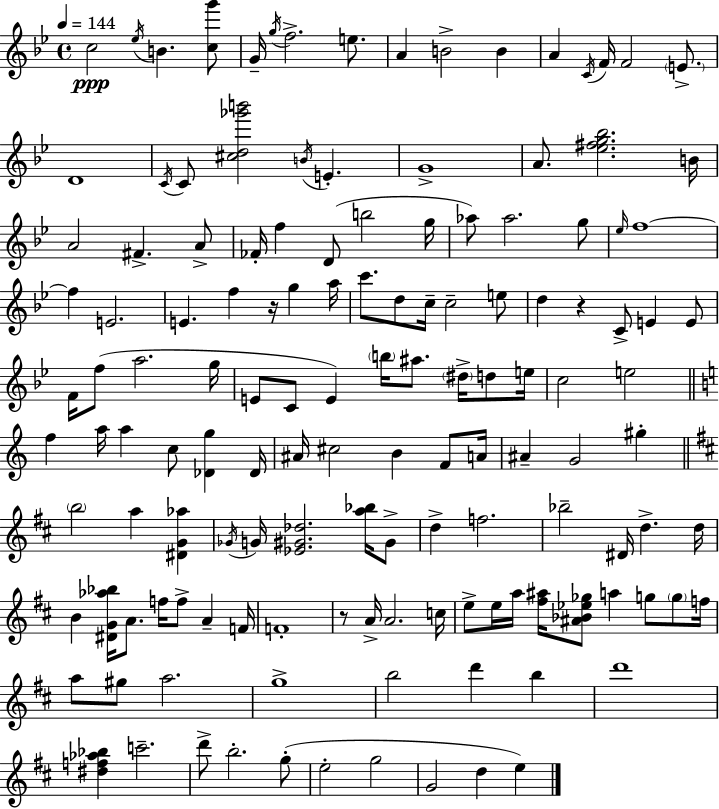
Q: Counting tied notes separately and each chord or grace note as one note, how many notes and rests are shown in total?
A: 137